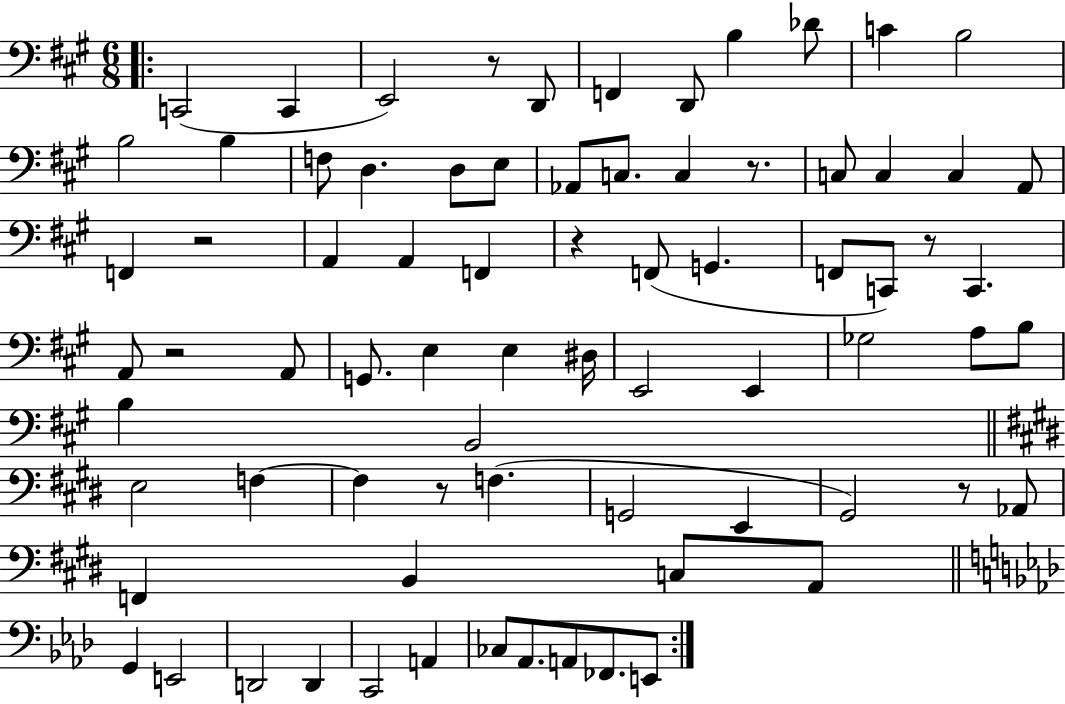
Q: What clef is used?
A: bass